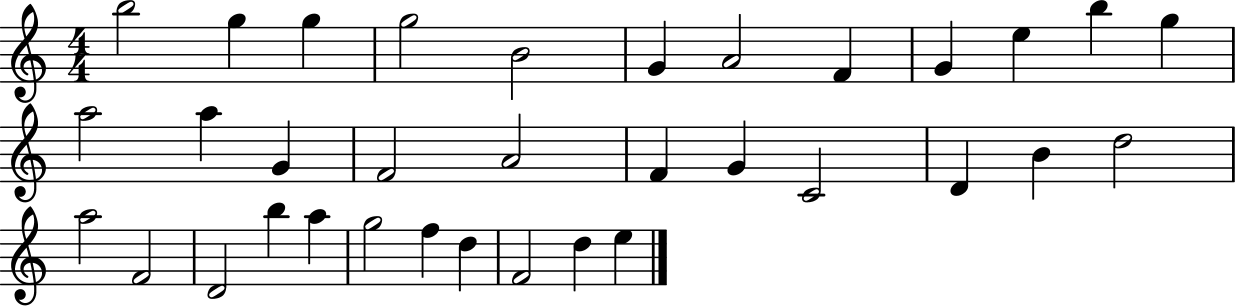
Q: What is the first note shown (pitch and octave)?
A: B5